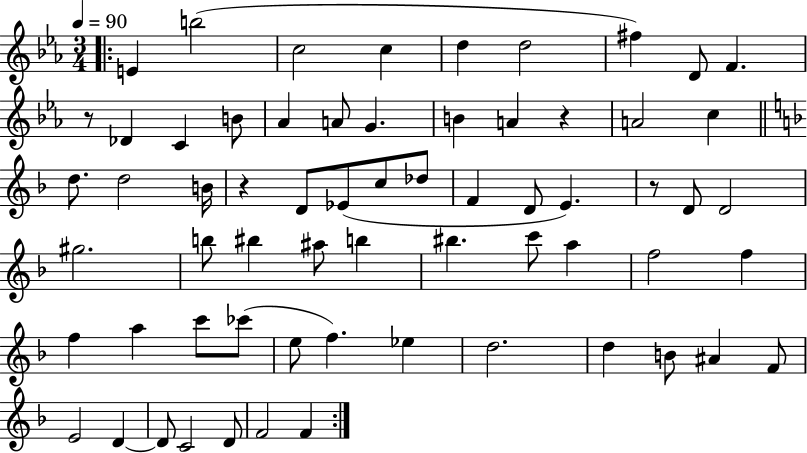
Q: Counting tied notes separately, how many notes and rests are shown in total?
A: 64